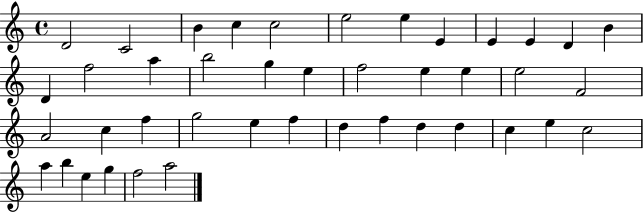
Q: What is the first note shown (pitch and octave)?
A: D4